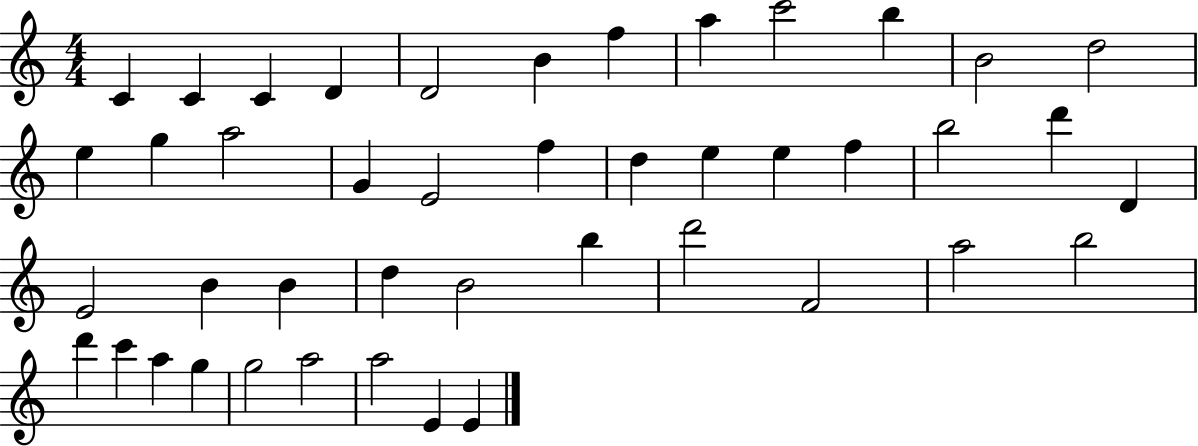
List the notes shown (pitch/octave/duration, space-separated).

C4/q C4/q C4/q D4/q D4/h B4/q F5/q A5/q C6/h B5/q B4/h D5/h E5/q G5/q A5/h G4/q E4/h F5/q D5/q E5/q E5/q F5/q B5/h D6/q D4/q E4/h B4/q B4/q D5/q B4/h B5/q D6/h F4/h A5/h B5/h D6/q C6/q A5/q G5/q G5/h A5/h A5/h E4/q E4/q